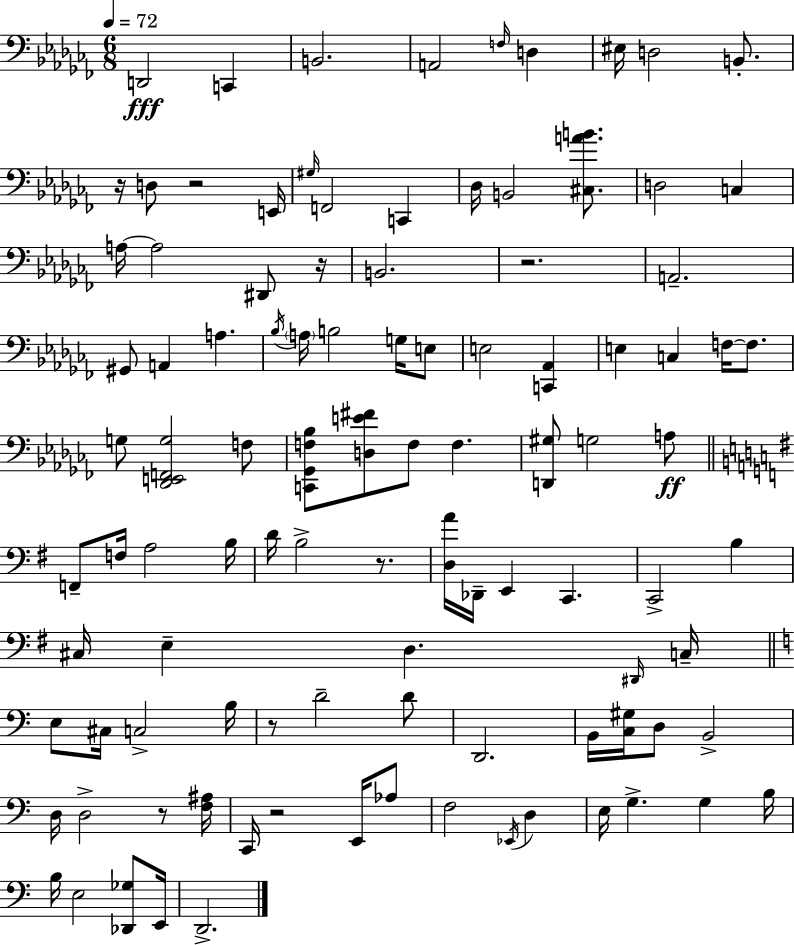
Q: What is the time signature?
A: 6/8